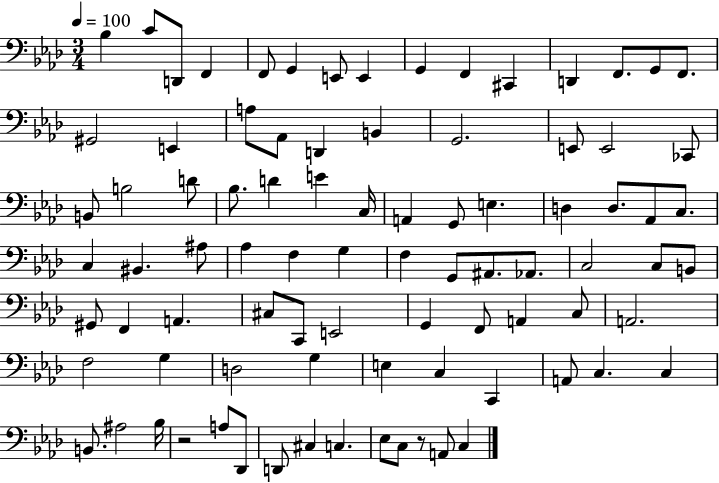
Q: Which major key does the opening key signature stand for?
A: Ab major